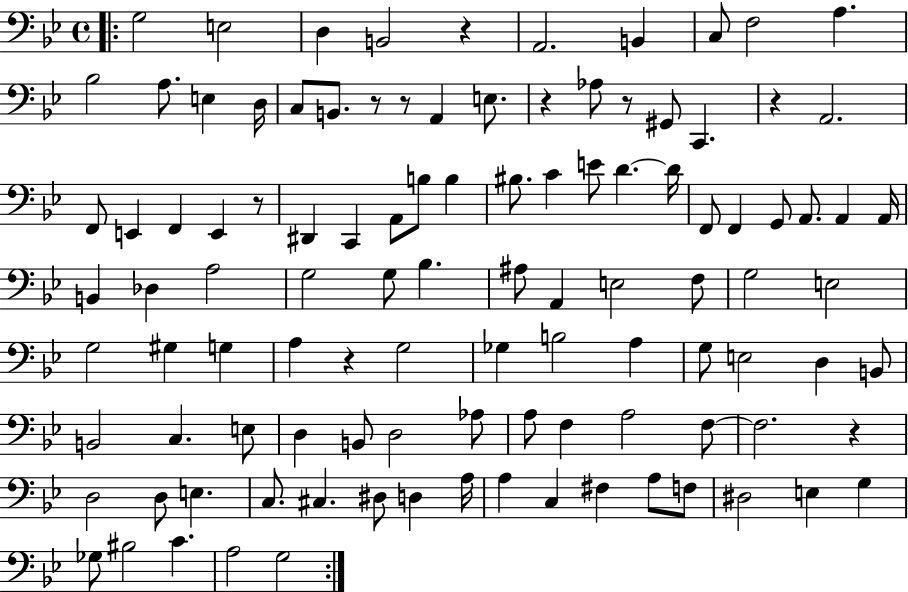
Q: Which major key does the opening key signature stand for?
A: Bb major